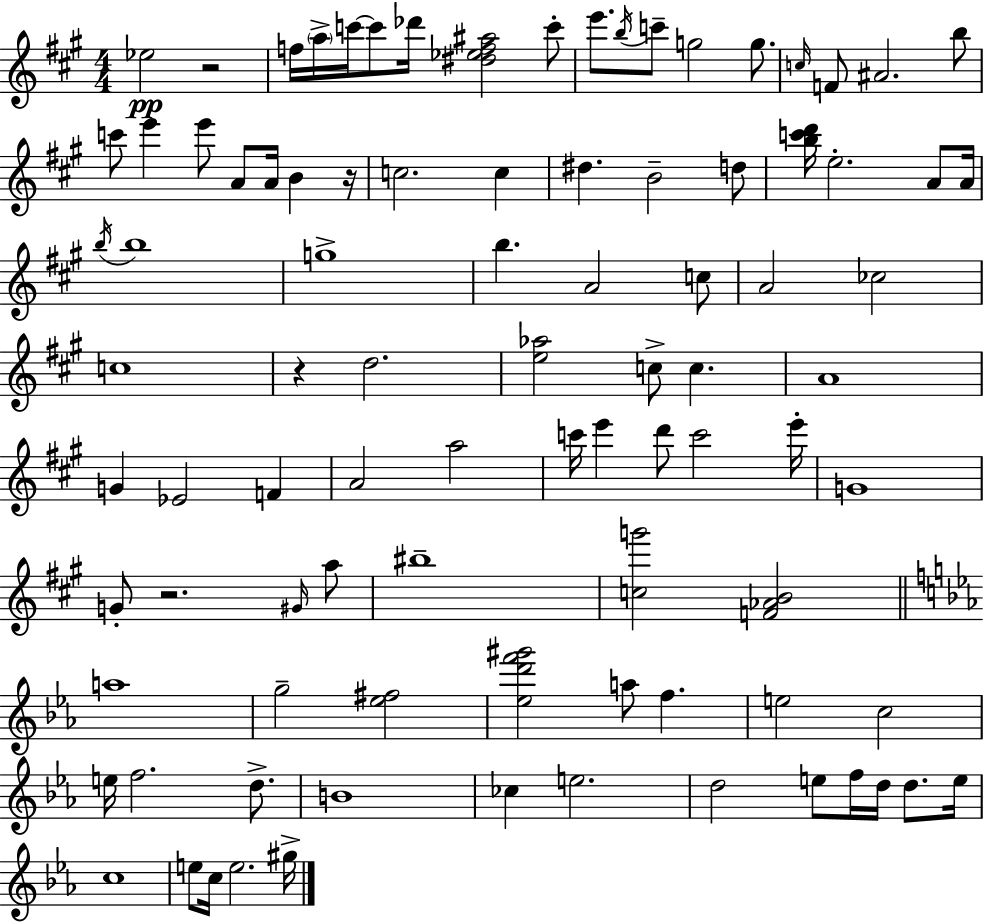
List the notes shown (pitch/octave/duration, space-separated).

Eb5/h R/h F5/s A5/s C6/s C6/e Db6/s [D#5,Eb5,F5,A#5]/h C6/e E6/e. {B5/s} C6/e G5/h G5/e. {C5/s} F4/e A#4/h. B5/e C6/e E6/q E6/e A4/e A4/s B4/q R/s C5/h. C5/q D#5/q. B4/h D5/e [B5,C6,D6]/s E5/h. A4/e A4/s {B5/s} B5/w G5/w B5/q. A4/h C5/e A4/h Cb5/h C5/w R/q D5/h. [E5,Ab5]/h C5/e C5/q. A4/w G4/q Eb4/h F4/q A4/h A5/h C6/s E6/q D6/e C6/h E6/s G4/w G4/e R/h. {G#4/s} A5/e B#5/w [C5,G6]/h [F4,Ab4,B4]/h A5/w G5/h [Eb5,F#5]/h [Eb5,D6,F6,G#6]/h A5/e F5/q. E5/h C5/h E5/s F5/h. D5/e. B4/w Cb5/q E5/h. D5/h E5/e F5/s D5/s D5/e. E5/s C5/w E5/e C5/s E5/h. G#5/s